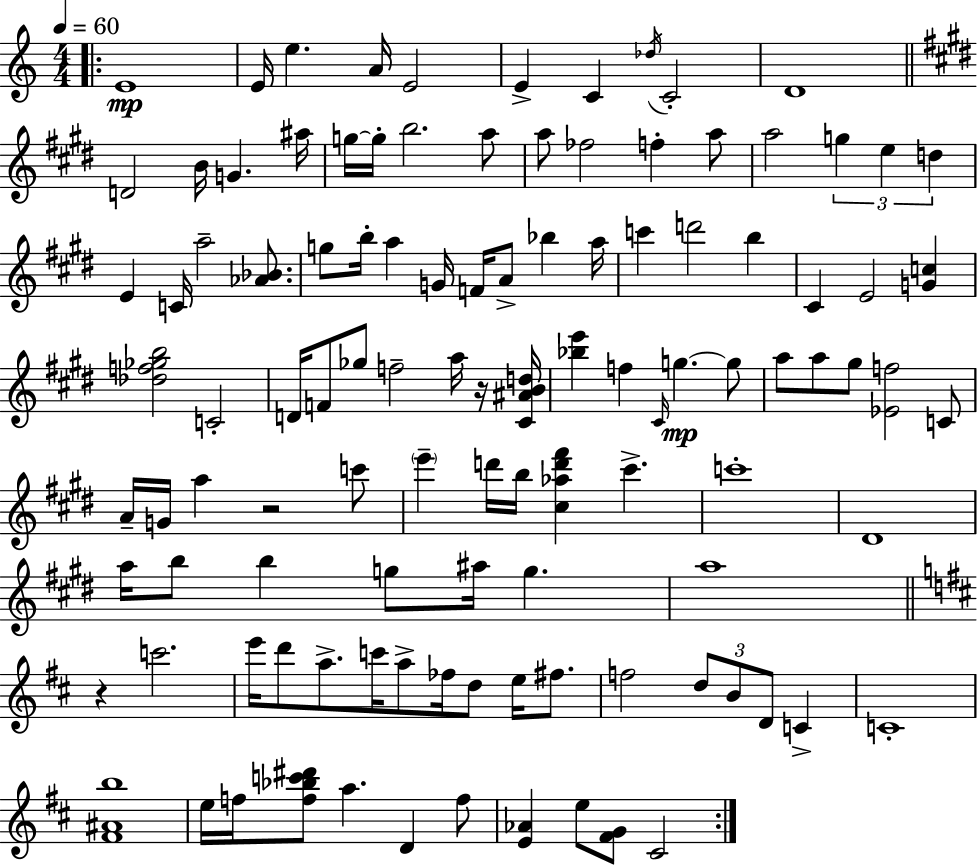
{
  \clef treble
  \numericTimeSignature
  \time 4/4
  \key c \major
  \tempo 4 = 60
  \repeat volta 2 { \bar ".|:" e'1\mp | e'16 e''4. a'16 e'2 | e'4-> c'4 \acciaccatura { des''16 } c'2-. | d'1 | \break \bar "||" \break \key e \major d'2 b'16 g'4. ais''16 | g''16~ g''16-. b''2. a''8 | a''8 fes''2 f''4-. a''8 | a''2 \tuplet 3/2 { g''4 e''4 d''4 } | \break e'4 c'16 a''2-- <aes' bes'>8. | g''8 b''16-. a''4 g'16 f'16 a'8-> bes''4 a''16 | c'''4 d'''2 b''4 | cis'4 e'2 <g' c''>4 | \break <des'' f'' ges'' b''>2 c'2-. | d'16 f'8 ges''8 f''2-- a''16 r16 <cis' ais' b' d''>16 | <bes'' e'''>4 f''4 \grace { cis'16 }\mp g''4.~ g''8 | a''8 a''8 gis''8 <ees' f''>2 c'8 | \break a'16-- g'16 a''4 r2 c'''8 | \parenthesize e'''4-- d'''16 b''16 <cis'' aes'' d''' fis'''>4 cis'''4.-> | c'''1-. | dis'1 | \break a''16 b''8 b''4 g''8 ais''16 g''4. | a''1 | \bar "||" \break \key d \major r4 c'''2. | e'''16 d'''8 a''8.-> c'''16 a''8-> fes''16 d''8 e''16 fis''8. | f''2 \tuplet 3/2 { d''8 b'8 d'8 } c'4-> | c'1-. | \break <fis' ais' b''>1 | e''16 f''16 <f'' bes'' c''' dis'''>8 a''4. d'4 f''8 | <e' aes'>4 e''8 <fis' g'>8 cis'2 | }
}